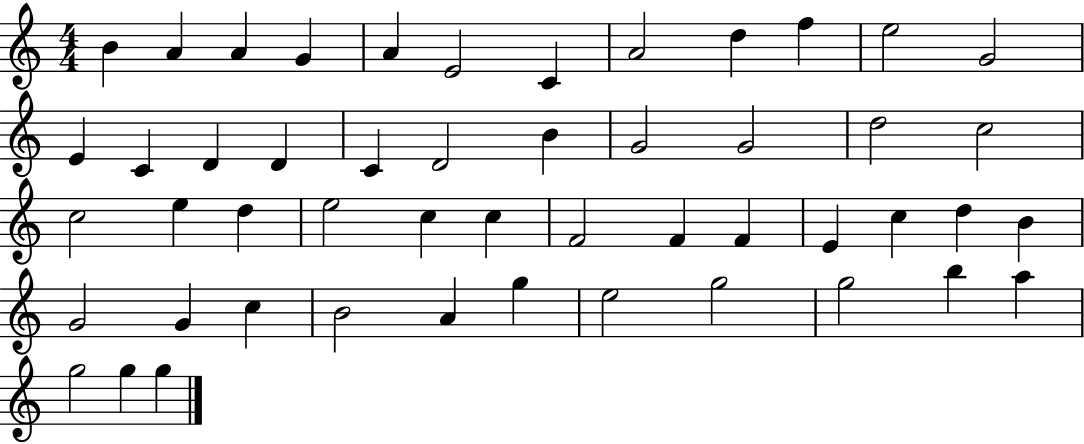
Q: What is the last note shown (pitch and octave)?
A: G5